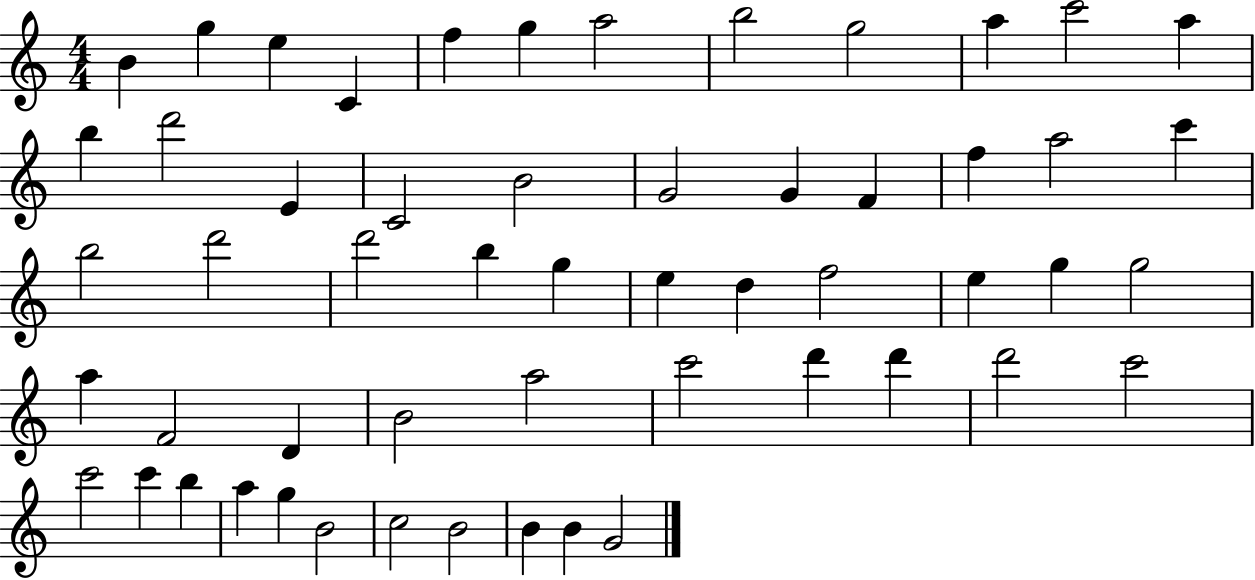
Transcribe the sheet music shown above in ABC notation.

X:1
T:
M:4/4
L:1/8
K:C
B2 g2 e2 C2 | f2 g2 a4 | b4 g4 | a2 c'4 a2 |
b2 d'4 E2 | C4 B4 | G4 G2 F2 | f2 a4 c'2 |
b4 d'4 | d'4 b2 g2 | e2 d2 f4 | e2 g2 g4 |
a2 F4 D2 | B4 a4 | c'4 d'2 d'2 | d'4 c'4 |
c'4 c'2 b2 | a2 g2 B4 | c4 B4 | B2 B2 G4 |]